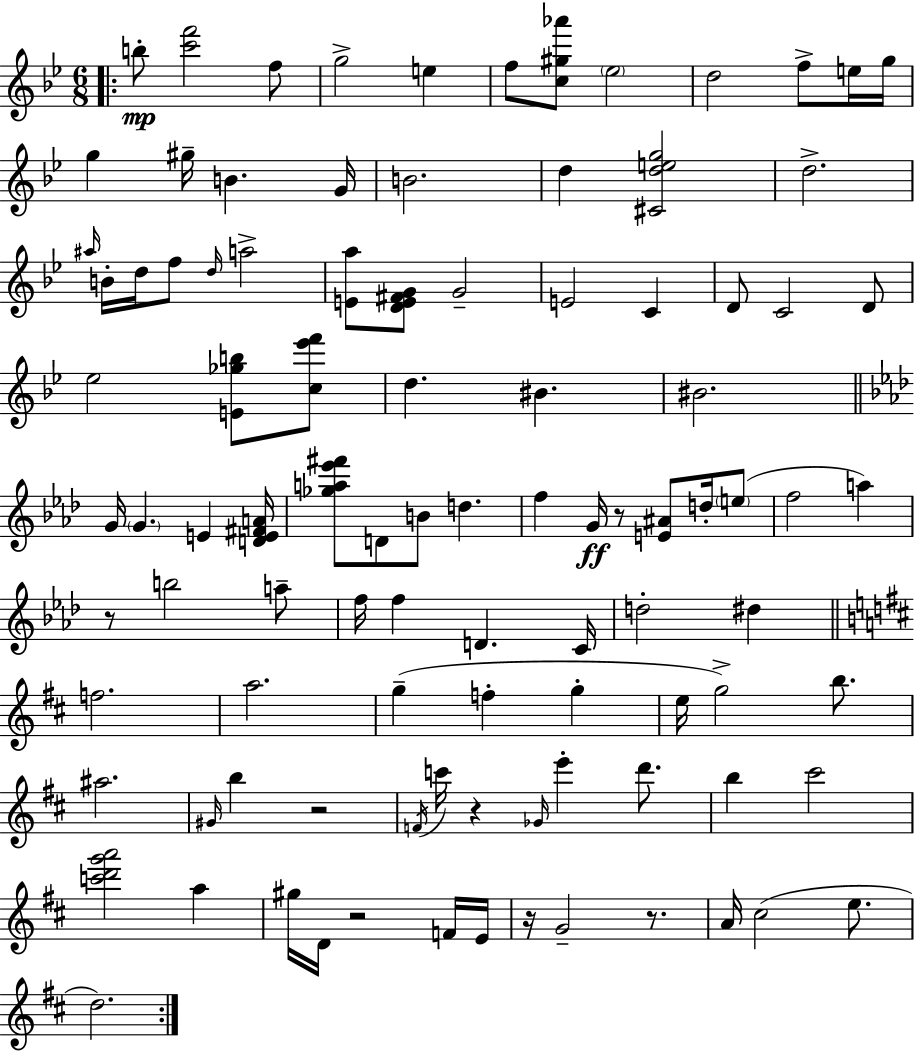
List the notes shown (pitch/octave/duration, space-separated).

B5/e [C6,F6]/h F5/e G5/h E5/q F5/e [C5,G#5,Ab6]/e Eb5/h D5/h F5/e E5/s G5/s G5/q G#5/s B4/q. G4/s B4/h. D5/q [C#4,D5,E5,G5]/h D5/h. {A#5/s} B4/s D5/s F5/e {D5/s} A5/h [E4,A5]/e [D4,E4,F#4,G4]/e G4/h E4/h C4/q D4/e C4/h D4/e Eb5/h [E4,Gb5,B5]/e [C5,Eb6,F6]/e D5/q. B#4/q. B#4/h. G4/s G4/q. E4/q [D4,E4,F#4,A4]/s [Gb5,A5,Eb6,F#6]/e D4/e B4/e D5/q. F5/q G4/s R/e [E4,A#4]/e D5/s E5/e F5/h A5/q R/e B5/h A5/e F5/s F5/q D4/q. C4/s D5/h D#5/q F5/h. A5/h. G5/q F5/q G5/q E5/s G5/h B5/e. A#5/h. {G#4/s} B5/q R/h {F4/s} C6/s R/q {Gb4/s} E6/q D6/e. B5/q C#6/h [C6,D6,G6,A6]/h A5/q G#5/s D4/s R/h F4/s E4/s R/s G4/h R/e. A4/s C#5/h E5/e. D5/h.